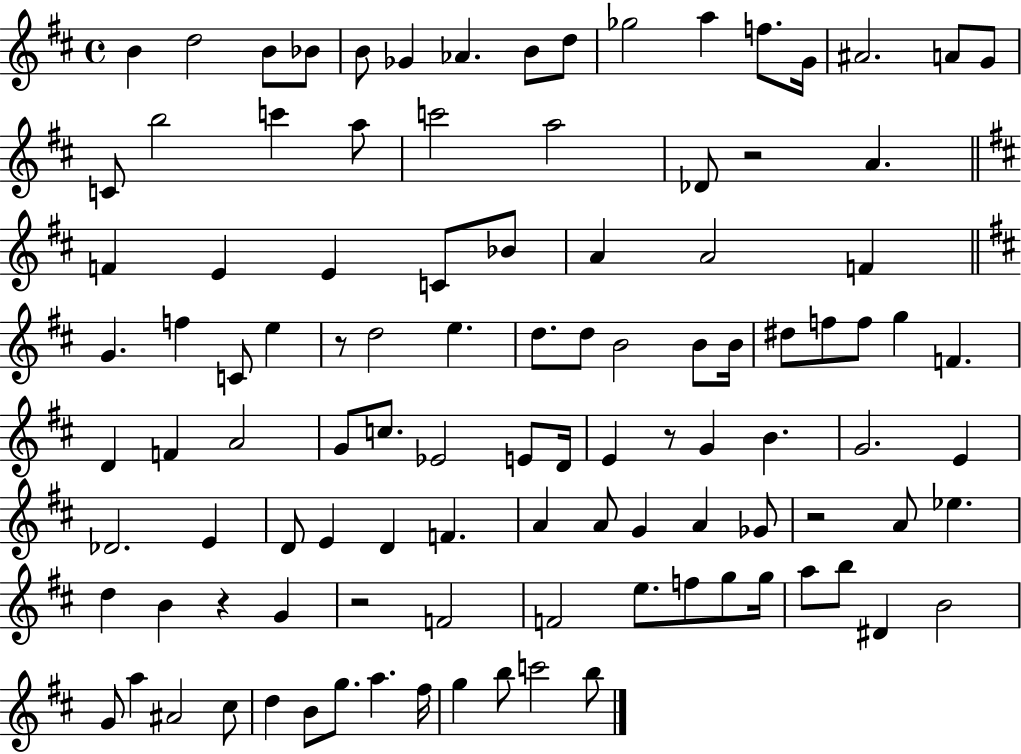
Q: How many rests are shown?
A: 6